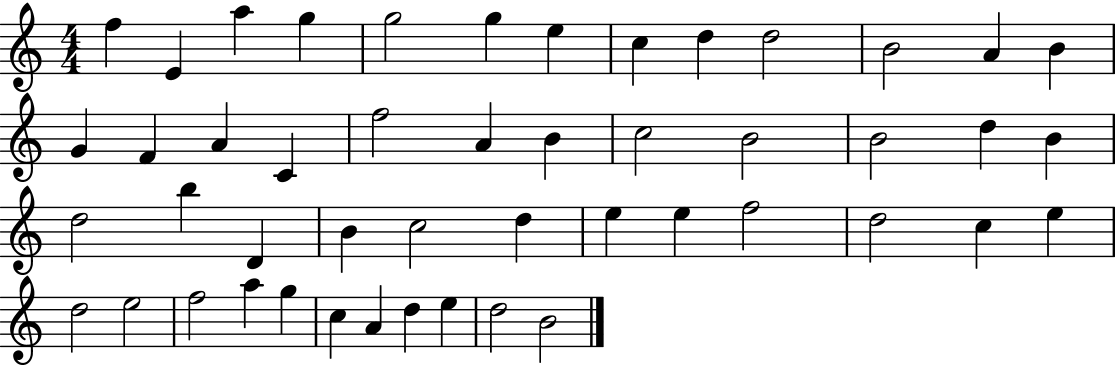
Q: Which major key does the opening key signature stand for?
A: C major